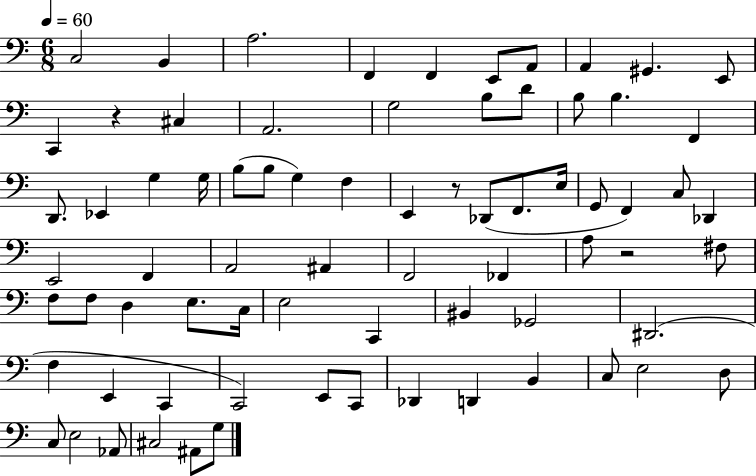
{
  \clef bass
  \numericTimeSignature
  \time 6/8
  \key c \major
  \tempo 4 = 60
  c2 b,4 | a2. | f,4 f,4 e,8 a,8 | a,4 gis,4. e,8 | \break c,4 r4 cis4 | a,2. | g2 b8 d'8 | b8 b4. f,4 | \break d,8. ees,4 g4 g16 | b8( b8 g4) f4 | e,4 r8 des,8( f,8. e16 | g,8 f,4) c8 des,4 | \break e,2 f,4 | a,2 ais,4 | f,2 fes,4 | a8 r2 fis8 | \break f8 f8 d4 e8. c16 | e2 c,4 | bis,4 ges,2 | dis,2.( | \break f4 e,4 c,4 | c,2) e,8 c,8 | des,4 d,4 b,4 | c8 e2 d8 | \break c8 e2 aes,8 | cis2 ais,8 g8 | \bar "|."
}